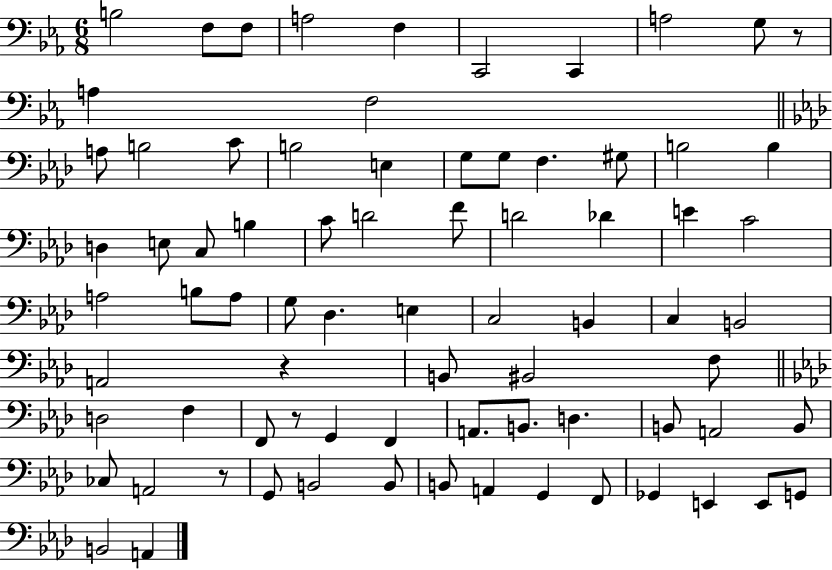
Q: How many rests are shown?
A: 4